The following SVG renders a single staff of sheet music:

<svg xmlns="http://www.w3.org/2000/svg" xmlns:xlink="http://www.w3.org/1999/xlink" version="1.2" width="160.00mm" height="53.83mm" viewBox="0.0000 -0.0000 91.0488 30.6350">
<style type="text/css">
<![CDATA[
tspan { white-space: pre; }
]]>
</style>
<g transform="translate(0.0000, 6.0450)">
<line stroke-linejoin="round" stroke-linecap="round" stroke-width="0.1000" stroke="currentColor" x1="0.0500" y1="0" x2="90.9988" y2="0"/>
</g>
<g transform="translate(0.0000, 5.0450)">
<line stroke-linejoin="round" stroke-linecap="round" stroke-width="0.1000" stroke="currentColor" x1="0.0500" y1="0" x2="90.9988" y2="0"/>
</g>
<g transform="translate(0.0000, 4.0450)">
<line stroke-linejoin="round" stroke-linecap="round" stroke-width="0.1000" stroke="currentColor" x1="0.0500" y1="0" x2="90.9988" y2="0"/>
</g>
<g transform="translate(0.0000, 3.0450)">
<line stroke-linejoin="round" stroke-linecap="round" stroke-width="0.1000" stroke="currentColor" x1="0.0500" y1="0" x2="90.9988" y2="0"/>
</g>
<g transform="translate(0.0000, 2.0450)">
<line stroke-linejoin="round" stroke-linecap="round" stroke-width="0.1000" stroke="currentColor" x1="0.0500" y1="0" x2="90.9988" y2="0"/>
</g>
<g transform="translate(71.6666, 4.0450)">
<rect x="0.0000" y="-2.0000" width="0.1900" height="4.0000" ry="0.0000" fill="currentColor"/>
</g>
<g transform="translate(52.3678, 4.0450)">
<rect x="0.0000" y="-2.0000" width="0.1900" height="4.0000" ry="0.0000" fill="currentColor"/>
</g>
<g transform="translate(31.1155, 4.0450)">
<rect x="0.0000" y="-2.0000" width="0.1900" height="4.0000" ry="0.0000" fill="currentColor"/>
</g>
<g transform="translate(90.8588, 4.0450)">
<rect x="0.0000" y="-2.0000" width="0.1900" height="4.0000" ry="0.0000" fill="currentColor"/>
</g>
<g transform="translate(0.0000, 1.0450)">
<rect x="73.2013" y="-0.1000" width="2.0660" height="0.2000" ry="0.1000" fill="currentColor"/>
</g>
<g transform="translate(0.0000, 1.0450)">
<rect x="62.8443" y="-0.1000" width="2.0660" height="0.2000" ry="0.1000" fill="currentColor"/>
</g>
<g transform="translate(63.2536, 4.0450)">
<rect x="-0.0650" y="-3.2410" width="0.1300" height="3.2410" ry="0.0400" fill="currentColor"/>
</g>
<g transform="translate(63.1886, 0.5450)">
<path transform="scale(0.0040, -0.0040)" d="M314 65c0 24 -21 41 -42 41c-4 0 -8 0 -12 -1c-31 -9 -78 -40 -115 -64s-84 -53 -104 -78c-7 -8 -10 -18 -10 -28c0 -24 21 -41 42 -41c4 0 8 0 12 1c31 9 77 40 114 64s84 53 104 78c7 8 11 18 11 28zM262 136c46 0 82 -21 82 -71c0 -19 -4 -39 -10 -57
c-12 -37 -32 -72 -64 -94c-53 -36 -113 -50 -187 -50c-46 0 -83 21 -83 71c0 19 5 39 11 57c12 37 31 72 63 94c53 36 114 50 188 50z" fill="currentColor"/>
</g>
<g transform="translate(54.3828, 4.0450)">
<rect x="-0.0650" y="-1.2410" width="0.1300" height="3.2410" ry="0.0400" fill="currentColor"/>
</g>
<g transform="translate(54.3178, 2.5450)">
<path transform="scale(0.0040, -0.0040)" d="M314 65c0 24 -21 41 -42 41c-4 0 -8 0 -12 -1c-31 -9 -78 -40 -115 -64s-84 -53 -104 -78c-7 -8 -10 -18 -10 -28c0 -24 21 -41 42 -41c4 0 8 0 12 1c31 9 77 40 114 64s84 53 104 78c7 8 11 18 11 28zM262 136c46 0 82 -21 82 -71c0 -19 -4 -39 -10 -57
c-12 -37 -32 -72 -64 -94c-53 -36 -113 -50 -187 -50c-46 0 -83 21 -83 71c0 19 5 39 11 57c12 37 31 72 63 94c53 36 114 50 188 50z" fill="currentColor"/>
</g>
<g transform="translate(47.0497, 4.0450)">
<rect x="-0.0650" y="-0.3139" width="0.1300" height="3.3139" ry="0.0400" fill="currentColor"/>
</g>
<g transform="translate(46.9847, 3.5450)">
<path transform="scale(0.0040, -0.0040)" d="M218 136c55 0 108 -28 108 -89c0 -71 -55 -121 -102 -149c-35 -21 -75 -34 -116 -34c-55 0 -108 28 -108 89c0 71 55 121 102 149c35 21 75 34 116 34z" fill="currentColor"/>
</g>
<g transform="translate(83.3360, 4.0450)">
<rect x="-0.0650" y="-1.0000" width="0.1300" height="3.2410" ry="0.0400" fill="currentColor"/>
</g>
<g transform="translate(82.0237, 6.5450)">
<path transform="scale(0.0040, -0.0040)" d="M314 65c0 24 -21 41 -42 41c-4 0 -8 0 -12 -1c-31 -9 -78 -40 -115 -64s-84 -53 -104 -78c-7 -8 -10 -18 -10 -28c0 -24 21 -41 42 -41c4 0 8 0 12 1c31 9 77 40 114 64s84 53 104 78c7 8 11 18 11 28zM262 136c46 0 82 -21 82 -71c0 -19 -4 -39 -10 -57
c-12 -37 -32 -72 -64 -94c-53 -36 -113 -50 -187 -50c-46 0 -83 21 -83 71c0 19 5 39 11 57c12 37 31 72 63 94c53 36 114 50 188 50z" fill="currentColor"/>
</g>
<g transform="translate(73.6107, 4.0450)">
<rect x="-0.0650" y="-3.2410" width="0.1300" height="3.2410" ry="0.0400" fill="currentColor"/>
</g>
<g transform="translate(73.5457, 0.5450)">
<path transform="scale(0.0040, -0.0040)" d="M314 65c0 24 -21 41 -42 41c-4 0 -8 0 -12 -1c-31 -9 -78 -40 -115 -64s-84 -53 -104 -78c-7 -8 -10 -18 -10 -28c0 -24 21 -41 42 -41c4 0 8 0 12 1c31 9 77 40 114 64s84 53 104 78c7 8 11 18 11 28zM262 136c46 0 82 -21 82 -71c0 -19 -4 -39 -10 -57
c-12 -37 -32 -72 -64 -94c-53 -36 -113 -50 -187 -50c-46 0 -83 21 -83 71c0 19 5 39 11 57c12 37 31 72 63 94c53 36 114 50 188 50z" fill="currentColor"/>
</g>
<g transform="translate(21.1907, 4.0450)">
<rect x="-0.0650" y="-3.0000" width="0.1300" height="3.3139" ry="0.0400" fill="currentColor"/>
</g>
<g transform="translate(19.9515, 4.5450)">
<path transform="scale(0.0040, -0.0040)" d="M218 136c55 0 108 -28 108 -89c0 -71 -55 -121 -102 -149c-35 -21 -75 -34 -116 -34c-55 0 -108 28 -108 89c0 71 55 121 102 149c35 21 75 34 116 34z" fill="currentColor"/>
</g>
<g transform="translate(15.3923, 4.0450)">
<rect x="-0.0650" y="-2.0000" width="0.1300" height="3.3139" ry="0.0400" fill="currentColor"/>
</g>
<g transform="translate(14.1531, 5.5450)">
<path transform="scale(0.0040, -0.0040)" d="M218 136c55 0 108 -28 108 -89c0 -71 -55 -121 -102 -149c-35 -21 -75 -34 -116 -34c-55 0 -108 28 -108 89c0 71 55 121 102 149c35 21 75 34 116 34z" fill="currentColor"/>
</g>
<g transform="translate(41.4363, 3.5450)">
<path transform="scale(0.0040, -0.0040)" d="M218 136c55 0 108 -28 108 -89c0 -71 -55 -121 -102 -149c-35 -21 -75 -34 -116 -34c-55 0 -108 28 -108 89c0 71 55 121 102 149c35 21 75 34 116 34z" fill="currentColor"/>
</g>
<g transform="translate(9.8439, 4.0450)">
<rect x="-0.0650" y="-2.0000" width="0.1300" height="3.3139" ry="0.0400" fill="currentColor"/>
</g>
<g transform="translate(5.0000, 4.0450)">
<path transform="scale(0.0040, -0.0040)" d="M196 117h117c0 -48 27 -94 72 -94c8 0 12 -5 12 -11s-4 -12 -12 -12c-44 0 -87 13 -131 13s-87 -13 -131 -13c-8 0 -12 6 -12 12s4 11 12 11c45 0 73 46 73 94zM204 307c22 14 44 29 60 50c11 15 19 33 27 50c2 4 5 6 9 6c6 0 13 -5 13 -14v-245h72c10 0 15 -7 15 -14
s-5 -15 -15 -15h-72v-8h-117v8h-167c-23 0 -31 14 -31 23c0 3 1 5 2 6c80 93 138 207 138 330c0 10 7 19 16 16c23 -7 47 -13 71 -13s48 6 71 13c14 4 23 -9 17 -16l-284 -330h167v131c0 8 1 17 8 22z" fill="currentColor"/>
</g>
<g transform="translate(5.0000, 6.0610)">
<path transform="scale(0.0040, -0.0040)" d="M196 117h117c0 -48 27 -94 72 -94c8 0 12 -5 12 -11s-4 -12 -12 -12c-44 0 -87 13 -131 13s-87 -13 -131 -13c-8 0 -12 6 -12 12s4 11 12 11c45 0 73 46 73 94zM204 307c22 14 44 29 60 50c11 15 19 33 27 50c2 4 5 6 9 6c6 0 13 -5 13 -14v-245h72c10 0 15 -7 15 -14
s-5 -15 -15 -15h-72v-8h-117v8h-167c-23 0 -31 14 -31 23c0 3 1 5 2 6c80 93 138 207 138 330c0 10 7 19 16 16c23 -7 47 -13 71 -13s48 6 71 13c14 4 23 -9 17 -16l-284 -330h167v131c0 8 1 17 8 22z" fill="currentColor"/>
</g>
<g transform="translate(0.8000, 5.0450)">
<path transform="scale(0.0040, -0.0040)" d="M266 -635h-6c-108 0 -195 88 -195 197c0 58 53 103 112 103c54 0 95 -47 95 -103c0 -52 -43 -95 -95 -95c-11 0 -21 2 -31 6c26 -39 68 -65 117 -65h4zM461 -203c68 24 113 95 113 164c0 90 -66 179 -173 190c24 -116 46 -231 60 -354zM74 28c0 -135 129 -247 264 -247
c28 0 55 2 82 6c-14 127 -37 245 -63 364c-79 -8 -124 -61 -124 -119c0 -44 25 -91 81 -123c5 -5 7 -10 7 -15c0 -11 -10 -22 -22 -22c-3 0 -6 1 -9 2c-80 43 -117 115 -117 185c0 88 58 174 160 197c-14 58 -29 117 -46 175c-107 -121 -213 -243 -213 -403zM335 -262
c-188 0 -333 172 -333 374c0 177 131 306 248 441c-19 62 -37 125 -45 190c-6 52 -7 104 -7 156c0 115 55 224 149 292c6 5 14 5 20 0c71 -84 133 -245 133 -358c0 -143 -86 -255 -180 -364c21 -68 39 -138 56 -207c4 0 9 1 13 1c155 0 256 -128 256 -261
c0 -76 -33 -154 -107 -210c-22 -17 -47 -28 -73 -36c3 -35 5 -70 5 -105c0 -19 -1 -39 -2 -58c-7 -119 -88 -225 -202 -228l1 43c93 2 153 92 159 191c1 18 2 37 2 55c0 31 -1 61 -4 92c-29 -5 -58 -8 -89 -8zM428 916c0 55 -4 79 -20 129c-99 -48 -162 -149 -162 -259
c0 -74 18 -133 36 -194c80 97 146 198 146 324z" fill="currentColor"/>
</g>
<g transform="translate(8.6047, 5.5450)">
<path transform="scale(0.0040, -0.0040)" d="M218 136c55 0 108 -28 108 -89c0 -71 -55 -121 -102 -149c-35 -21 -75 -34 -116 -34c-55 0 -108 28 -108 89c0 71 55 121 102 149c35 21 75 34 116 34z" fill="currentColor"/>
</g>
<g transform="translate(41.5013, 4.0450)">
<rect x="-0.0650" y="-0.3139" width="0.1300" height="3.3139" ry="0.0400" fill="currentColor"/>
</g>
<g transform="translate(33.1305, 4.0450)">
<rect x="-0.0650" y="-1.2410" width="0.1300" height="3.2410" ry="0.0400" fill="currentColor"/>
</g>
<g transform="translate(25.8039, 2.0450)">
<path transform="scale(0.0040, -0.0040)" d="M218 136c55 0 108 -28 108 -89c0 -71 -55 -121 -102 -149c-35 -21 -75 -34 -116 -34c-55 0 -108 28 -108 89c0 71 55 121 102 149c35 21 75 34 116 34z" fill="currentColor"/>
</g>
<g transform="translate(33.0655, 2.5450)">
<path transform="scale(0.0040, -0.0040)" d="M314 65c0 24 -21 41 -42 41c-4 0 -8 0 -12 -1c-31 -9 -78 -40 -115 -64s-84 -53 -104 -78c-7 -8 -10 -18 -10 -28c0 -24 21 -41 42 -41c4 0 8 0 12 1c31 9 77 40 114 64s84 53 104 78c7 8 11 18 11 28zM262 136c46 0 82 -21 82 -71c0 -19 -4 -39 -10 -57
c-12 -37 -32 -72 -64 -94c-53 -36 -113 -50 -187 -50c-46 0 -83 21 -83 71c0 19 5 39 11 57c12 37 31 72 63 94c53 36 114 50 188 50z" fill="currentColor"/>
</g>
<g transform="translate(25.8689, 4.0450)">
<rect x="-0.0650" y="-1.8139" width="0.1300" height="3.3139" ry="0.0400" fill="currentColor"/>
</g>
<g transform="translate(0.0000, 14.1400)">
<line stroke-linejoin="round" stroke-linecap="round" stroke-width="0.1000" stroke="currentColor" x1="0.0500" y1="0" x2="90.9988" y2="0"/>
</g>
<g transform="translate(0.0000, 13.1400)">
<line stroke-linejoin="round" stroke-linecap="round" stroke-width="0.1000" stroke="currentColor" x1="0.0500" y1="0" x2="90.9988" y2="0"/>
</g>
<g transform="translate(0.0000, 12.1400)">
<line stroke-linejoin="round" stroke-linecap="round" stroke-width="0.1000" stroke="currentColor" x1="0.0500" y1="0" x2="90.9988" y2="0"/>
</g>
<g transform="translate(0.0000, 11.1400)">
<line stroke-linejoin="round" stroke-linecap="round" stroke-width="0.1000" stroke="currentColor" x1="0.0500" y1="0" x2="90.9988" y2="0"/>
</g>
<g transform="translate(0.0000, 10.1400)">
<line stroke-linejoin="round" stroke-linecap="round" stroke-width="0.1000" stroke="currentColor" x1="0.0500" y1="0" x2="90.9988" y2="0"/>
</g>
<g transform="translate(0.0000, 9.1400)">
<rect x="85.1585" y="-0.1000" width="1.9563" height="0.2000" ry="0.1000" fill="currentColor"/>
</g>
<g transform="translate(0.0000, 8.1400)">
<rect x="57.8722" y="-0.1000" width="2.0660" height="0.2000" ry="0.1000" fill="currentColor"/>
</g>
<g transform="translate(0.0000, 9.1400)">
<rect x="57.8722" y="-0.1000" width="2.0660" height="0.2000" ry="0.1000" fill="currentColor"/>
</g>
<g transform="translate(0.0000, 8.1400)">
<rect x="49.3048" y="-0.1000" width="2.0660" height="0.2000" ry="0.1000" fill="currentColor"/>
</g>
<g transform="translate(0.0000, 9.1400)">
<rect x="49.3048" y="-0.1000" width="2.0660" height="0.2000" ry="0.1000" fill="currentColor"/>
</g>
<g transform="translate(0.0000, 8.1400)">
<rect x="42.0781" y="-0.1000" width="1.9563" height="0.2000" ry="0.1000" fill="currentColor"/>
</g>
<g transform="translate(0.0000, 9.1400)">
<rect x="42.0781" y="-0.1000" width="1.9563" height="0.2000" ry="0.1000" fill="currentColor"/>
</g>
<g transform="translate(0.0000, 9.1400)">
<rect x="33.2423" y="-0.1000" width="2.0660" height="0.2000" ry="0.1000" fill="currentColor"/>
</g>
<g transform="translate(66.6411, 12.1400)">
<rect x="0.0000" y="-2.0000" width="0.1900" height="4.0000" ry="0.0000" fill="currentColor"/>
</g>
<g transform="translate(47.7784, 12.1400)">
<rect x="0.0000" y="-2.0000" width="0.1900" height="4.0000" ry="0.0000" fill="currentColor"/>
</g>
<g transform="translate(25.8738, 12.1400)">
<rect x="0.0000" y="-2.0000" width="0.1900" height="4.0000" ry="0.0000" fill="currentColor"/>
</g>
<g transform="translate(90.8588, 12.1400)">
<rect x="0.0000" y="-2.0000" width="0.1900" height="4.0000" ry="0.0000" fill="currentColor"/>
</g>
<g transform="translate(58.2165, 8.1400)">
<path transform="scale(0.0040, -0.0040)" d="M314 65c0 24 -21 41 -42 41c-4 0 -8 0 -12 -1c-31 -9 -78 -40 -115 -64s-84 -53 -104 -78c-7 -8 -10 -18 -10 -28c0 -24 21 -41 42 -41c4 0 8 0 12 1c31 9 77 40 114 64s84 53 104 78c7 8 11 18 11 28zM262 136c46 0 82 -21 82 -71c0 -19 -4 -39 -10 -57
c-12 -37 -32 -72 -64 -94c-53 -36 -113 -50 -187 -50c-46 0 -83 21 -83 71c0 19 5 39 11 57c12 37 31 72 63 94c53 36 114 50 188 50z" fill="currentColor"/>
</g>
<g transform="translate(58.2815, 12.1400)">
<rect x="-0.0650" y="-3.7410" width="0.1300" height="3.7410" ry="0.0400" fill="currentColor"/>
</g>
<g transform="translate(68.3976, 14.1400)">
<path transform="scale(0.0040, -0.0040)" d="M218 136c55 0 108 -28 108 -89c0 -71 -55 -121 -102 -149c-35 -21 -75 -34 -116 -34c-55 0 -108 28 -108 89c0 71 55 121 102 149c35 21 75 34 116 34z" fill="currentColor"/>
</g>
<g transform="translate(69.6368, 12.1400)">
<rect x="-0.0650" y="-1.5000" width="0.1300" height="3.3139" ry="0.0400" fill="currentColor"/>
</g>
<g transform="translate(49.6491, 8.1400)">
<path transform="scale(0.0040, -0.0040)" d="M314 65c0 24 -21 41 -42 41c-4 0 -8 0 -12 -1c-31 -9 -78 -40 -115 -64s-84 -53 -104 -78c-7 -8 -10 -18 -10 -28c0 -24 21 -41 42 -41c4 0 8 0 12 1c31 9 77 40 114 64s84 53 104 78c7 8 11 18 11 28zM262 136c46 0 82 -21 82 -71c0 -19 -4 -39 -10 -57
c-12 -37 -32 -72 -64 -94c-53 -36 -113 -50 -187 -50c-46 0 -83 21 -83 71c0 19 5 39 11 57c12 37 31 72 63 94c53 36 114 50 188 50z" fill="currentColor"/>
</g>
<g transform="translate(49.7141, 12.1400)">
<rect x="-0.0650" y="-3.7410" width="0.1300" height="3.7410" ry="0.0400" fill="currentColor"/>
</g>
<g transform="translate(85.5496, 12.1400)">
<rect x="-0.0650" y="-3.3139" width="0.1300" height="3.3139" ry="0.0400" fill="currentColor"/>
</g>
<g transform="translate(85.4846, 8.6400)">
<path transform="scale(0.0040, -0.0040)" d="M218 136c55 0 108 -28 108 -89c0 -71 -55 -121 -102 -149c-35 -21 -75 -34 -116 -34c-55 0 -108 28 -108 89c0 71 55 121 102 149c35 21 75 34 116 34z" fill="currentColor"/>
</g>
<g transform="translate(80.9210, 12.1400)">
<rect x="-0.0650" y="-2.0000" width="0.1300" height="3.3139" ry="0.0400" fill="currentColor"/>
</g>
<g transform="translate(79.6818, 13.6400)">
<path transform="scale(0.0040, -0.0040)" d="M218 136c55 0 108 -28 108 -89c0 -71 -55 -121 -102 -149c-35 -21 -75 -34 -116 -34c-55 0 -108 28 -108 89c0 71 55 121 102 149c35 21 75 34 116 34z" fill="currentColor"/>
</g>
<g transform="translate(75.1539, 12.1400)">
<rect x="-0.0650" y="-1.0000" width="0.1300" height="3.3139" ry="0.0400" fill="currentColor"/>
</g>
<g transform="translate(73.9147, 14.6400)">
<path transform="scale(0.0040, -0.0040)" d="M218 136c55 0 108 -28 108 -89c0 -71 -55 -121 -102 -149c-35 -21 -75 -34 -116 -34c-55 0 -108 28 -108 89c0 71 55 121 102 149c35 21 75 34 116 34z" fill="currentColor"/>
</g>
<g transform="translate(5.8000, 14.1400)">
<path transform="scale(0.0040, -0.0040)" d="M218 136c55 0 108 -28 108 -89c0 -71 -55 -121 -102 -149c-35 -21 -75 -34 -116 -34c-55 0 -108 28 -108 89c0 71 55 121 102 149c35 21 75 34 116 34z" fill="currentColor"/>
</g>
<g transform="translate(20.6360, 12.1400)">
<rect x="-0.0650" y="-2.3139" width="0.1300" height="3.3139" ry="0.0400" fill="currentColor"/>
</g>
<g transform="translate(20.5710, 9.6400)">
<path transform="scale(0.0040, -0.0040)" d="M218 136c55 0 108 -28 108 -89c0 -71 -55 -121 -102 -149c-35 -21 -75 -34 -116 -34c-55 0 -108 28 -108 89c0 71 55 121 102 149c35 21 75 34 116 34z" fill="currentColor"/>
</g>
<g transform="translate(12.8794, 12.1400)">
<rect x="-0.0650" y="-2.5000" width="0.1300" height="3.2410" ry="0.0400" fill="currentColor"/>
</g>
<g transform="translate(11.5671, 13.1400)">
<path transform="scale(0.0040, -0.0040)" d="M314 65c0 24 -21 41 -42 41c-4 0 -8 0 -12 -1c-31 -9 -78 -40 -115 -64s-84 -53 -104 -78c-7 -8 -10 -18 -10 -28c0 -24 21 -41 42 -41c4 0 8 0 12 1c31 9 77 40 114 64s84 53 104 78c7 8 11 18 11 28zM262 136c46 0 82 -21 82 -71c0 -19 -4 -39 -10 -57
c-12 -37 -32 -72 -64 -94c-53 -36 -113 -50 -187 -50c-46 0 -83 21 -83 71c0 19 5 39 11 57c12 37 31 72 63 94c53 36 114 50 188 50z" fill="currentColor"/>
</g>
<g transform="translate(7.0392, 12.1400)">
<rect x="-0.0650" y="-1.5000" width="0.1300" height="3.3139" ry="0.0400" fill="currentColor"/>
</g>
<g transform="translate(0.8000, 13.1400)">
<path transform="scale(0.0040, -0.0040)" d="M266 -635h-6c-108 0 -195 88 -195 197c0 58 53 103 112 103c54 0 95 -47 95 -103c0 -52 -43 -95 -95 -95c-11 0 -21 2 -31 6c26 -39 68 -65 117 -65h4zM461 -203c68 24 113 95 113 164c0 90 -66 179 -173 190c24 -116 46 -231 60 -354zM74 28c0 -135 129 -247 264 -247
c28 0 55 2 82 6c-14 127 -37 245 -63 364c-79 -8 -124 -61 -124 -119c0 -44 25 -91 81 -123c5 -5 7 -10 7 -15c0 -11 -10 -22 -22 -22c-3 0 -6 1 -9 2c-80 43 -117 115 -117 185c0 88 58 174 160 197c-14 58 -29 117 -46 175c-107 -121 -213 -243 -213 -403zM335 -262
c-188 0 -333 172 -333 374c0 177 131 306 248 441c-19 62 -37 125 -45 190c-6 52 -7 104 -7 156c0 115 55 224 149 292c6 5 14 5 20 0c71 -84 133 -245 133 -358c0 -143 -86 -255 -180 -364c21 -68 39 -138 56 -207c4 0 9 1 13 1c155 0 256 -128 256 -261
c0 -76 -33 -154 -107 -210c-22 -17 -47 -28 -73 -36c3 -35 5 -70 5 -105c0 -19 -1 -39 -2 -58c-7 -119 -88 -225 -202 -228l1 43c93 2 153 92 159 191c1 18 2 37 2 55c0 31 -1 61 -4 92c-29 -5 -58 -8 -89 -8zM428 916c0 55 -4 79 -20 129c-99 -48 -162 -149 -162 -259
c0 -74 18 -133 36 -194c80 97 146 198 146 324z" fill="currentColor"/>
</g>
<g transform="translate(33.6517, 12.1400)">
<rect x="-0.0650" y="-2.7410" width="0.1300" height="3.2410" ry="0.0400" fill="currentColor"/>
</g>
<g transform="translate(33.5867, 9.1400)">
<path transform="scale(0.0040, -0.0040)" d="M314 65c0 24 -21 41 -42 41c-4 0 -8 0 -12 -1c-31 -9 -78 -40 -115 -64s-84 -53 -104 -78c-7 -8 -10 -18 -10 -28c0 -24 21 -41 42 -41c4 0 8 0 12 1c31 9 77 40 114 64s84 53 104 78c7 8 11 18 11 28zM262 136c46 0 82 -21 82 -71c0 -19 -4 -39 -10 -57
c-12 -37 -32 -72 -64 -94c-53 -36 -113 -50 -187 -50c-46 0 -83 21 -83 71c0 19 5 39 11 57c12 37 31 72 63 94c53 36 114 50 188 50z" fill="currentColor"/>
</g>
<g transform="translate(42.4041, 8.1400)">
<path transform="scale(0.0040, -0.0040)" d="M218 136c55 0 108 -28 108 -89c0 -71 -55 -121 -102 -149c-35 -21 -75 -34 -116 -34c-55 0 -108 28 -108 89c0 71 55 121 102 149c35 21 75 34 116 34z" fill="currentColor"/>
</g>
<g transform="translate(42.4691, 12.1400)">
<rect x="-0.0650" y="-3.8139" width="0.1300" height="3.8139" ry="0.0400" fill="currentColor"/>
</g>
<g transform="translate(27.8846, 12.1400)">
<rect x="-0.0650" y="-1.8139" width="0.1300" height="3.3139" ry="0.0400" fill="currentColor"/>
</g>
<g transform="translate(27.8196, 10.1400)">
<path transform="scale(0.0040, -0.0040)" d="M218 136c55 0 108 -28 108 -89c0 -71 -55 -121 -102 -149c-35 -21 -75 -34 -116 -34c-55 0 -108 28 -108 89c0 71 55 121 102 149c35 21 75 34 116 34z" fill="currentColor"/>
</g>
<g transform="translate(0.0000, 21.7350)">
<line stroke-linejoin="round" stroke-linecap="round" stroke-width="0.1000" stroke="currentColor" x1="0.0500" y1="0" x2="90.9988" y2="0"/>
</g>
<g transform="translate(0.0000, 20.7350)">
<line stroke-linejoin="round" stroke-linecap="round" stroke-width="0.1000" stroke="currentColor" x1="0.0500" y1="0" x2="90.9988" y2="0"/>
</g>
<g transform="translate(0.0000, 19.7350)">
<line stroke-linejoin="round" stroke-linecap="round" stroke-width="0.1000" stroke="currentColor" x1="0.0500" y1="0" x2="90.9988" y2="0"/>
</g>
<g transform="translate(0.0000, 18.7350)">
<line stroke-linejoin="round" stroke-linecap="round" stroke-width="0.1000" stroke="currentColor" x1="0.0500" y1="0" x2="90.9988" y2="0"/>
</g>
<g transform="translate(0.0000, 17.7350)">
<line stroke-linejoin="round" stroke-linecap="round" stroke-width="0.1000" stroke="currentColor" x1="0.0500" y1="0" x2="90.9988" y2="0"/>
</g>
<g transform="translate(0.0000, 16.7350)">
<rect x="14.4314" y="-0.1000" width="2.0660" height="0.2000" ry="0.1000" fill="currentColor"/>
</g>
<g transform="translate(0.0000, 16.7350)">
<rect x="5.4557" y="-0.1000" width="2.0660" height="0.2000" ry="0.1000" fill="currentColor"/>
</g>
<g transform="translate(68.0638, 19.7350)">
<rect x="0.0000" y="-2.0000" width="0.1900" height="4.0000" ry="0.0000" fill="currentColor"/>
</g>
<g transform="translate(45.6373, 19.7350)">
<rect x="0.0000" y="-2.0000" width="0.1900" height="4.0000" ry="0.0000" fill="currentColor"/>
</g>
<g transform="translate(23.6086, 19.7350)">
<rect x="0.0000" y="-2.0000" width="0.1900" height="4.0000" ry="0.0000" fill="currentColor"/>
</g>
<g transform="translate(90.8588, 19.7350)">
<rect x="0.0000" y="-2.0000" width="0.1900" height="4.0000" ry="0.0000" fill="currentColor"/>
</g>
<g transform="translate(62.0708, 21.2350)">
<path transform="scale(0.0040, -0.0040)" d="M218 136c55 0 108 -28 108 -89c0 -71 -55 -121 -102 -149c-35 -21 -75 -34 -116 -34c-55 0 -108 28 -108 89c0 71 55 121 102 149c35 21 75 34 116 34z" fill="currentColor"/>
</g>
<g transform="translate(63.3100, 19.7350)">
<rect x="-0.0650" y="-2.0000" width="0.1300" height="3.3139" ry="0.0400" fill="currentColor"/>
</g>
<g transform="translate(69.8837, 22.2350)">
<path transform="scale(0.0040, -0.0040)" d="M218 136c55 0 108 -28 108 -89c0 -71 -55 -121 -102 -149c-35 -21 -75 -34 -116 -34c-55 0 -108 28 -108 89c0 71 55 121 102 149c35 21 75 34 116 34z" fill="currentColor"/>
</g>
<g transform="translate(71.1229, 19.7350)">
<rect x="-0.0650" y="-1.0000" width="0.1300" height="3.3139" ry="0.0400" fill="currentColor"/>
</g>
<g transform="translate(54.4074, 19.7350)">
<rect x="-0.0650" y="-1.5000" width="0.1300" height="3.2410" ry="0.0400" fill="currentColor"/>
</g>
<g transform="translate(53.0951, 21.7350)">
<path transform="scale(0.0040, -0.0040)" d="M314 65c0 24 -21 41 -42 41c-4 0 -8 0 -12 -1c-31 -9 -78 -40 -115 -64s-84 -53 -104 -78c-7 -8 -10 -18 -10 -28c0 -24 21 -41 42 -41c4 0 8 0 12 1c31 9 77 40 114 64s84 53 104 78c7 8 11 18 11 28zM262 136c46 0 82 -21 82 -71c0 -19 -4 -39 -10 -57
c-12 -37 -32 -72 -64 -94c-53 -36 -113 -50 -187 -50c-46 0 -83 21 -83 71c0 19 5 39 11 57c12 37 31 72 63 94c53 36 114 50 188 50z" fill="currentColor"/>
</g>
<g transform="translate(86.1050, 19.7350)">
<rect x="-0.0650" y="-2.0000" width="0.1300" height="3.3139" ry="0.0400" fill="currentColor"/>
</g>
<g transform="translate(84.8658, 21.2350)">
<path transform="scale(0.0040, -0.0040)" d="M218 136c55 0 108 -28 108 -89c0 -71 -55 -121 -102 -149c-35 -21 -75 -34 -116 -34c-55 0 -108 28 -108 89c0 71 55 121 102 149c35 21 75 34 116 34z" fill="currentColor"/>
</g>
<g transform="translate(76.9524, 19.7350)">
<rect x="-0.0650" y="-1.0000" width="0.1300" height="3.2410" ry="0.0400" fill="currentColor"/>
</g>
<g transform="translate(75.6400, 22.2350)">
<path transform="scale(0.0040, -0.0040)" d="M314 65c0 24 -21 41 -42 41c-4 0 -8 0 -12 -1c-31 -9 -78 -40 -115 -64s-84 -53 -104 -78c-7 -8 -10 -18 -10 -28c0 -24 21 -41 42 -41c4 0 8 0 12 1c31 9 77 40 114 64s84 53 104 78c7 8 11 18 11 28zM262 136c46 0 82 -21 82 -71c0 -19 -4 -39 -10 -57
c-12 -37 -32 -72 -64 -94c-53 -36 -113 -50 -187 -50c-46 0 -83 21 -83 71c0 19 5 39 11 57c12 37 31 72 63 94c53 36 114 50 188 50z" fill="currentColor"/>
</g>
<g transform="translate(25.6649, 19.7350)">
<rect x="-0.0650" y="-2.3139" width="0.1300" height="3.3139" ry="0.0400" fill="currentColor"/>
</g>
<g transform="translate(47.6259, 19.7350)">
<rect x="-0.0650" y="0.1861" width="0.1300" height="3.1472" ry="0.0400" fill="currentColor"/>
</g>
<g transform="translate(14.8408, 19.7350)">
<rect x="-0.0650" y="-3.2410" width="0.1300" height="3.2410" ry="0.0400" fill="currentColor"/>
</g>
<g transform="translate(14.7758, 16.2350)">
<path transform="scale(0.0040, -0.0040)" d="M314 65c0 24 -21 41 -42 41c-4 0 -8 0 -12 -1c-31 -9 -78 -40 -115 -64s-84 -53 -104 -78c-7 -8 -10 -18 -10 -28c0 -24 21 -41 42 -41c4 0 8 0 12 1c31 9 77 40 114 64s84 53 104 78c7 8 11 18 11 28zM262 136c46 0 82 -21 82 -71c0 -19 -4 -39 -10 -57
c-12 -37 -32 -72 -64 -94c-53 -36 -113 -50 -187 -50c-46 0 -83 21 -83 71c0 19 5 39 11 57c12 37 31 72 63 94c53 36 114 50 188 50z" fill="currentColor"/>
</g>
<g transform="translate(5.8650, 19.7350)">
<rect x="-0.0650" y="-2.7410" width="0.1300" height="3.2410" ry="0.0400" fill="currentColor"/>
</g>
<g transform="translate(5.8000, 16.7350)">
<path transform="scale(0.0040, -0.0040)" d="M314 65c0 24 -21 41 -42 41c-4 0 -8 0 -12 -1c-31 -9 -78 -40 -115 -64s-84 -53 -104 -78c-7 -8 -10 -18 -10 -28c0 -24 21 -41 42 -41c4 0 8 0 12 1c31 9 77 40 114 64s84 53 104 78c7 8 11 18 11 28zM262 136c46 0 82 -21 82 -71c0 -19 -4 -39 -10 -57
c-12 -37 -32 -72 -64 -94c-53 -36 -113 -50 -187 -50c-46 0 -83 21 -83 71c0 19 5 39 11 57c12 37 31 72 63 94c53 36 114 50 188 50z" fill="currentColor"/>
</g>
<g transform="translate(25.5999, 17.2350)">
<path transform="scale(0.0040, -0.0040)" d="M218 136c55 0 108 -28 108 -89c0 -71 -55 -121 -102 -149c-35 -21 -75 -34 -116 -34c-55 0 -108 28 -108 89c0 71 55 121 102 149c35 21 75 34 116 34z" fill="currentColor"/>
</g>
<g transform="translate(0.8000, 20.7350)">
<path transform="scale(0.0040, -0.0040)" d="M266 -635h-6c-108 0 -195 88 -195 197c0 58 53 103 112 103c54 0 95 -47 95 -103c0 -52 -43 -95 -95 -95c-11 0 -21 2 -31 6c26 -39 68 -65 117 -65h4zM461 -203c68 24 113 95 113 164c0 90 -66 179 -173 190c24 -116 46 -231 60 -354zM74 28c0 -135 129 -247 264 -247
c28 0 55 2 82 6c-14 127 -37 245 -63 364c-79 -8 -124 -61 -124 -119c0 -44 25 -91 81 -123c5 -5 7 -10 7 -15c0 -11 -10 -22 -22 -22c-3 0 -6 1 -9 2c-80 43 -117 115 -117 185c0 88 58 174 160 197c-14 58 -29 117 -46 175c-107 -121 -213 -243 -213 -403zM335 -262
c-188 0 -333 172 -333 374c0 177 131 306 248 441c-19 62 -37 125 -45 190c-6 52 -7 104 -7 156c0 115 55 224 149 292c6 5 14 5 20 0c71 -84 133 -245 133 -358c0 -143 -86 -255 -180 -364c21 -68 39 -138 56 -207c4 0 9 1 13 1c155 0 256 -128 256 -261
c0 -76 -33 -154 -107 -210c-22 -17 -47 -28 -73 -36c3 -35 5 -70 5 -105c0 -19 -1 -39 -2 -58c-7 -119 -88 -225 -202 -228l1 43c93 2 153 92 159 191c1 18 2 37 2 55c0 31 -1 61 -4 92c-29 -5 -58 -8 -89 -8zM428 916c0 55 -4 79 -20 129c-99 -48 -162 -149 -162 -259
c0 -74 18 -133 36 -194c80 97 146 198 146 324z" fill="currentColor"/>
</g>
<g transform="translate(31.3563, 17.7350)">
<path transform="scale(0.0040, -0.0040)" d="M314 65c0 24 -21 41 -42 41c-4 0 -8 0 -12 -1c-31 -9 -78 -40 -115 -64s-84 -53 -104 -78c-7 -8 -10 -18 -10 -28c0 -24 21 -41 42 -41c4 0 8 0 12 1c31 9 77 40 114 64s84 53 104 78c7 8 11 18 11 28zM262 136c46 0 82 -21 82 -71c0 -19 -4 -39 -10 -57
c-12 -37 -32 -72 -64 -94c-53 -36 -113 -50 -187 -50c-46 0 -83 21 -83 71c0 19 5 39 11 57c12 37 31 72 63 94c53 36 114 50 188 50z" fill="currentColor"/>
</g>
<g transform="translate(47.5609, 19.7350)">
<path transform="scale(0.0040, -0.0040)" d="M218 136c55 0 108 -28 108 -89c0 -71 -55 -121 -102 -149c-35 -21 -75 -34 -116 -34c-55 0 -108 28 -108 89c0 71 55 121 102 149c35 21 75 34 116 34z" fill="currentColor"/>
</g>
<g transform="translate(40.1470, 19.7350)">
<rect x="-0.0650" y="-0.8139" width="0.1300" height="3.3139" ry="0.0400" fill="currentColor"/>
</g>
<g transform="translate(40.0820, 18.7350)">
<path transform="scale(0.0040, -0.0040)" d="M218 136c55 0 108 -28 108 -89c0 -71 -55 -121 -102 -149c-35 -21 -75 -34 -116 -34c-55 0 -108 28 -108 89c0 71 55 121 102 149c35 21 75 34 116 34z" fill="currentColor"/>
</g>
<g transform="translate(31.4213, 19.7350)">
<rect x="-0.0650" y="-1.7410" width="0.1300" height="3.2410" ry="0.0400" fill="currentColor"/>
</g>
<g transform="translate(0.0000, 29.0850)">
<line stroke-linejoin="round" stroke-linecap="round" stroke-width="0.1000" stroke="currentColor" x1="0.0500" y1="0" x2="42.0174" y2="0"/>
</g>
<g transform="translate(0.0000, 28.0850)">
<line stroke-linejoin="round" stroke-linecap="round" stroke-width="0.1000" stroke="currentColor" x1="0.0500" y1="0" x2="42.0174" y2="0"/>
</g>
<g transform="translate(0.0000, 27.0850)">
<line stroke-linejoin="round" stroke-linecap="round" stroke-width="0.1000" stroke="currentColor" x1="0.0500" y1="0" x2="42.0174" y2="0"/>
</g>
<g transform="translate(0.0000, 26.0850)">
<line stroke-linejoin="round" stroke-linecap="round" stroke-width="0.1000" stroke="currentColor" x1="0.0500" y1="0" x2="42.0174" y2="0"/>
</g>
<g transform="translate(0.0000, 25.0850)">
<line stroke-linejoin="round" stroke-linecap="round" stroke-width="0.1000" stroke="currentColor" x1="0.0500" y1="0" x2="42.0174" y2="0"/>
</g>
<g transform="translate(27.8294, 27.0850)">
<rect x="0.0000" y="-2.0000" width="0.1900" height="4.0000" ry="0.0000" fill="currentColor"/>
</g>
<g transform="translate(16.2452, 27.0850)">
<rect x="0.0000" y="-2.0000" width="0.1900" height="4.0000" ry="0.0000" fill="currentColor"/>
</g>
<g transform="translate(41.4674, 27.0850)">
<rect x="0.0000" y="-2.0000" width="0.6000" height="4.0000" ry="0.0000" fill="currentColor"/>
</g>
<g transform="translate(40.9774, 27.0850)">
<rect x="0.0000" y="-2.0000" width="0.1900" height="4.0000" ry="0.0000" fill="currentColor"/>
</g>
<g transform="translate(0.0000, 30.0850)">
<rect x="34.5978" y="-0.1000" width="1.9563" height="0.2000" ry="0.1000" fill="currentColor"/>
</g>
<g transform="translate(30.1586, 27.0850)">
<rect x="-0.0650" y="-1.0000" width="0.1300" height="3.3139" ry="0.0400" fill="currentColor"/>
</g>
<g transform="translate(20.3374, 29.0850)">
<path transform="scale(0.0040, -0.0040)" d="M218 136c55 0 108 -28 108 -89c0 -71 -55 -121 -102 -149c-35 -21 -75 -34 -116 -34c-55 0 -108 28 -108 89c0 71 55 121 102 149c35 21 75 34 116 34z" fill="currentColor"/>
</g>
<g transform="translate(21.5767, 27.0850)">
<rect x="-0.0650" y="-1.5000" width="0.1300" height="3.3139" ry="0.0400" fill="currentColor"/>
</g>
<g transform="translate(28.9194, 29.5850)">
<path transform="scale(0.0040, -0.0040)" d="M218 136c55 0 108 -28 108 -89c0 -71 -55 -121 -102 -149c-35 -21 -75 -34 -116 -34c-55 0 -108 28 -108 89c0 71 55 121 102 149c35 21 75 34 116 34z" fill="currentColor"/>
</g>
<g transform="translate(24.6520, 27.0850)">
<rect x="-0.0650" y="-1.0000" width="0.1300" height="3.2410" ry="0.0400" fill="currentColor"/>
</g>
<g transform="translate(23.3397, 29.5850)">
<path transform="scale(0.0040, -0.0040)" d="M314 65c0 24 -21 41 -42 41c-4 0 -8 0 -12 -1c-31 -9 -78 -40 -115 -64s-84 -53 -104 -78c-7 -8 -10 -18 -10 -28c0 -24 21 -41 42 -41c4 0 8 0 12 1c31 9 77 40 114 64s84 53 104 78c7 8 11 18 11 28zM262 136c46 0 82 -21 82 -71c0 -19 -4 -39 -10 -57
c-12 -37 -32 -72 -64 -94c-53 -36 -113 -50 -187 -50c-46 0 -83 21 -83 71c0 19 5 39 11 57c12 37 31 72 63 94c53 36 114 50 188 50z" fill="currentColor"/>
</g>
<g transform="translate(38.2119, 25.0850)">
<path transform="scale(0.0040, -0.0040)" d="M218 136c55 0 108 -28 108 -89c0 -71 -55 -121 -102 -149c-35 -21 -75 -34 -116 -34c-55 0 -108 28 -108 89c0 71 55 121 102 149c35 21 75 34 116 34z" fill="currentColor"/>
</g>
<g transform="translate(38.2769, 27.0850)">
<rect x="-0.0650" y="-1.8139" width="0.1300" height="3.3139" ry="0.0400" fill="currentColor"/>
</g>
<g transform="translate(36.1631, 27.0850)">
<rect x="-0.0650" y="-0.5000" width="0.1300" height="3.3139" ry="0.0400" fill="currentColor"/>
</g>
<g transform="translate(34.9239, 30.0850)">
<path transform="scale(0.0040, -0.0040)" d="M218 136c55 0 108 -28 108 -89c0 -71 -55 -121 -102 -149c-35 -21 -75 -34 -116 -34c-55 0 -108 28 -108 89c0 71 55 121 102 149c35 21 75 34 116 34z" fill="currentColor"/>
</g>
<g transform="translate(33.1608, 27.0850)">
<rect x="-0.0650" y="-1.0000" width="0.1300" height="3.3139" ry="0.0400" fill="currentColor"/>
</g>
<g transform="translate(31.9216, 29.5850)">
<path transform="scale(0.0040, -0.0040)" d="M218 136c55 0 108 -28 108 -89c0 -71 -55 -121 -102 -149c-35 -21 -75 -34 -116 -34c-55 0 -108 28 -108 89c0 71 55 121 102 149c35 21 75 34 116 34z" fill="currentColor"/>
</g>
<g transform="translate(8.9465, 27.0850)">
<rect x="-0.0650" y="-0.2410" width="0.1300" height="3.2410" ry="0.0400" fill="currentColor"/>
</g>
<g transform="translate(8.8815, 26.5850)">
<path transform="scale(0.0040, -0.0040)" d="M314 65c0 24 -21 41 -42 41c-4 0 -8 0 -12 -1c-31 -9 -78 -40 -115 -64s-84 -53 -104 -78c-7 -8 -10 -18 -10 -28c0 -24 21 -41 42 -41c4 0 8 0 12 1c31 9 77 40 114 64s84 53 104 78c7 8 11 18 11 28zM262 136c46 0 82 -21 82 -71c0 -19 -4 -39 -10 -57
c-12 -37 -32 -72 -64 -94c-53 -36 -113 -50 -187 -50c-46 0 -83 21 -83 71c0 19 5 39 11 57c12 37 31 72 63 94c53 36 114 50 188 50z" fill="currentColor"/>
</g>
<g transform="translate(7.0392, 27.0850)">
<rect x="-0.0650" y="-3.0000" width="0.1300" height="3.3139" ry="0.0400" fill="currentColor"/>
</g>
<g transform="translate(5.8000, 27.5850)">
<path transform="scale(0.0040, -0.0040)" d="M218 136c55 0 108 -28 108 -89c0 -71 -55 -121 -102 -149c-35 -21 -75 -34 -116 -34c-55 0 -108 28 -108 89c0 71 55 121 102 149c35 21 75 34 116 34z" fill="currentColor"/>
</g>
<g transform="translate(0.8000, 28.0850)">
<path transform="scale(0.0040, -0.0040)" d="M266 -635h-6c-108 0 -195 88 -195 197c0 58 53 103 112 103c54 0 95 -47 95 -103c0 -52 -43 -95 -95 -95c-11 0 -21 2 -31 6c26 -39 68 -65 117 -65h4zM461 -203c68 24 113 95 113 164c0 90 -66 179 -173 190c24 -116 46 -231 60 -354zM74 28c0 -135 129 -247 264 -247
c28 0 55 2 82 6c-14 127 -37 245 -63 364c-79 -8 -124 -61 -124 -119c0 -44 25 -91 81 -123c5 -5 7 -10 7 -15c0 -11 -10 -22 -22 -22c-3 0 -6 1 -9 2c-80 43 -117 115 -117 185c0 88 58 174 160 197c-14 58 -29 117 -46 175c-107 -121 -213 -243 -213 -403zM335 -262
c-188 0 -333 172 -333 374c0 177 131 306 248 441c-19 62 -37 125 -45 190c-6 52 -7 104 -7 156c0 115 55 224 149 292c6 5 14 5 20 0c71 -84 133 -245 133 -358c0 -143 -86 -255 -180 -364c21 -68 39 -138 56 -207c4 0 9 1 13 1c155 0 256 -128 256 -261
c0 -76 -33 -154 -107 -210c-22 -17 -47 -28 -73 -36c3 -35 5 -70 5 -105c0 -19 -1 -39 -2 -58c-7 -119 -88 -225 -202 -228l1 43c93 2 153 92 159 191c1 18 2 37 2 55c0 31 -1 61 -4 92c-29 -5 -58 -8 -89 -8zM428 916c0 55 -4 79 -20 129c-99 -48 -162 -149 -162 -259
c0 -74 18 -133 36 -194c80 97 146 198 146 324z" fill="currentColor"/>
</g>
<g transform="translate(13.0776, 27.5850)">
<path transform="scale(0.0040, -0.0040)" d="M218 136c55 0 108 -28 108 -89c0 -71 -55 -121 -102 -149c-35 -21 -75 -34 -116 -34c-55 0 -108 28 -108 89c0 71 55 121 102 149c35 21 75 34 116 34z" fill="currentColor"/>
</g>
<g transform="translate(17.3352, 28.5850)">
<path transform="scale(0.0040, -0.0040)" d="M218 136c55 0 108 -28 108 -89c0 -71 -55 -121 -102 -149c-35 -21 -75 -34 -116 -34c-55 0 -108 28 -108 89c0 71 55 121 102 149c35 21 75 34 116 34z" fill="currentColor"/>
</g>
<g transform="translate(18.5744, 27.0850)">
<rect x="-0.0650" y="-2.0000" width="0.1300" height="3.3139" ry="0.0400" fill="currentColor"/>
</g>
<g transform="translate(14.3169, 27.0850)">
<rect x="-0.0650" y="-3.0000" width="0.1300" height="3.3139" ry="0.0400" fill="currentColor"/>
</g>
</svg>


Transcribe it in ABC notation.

X:1
T:
M:4/4
L:1/8
K:C
F2 F2 A2 f2 | e4 c2 c2 | e4 b4 | b4 D4 |
E2 G4 g2 | f2 a4 c'2 | c'4 c'4 | E2 D2 F2 b2 |
a4 b4 | g2 f4 d2 | B2 E4 F2 | D2 D4 F2 |
A2 c4 A2 | F2 E2 D4 | D2 D2 C2 f2 |]